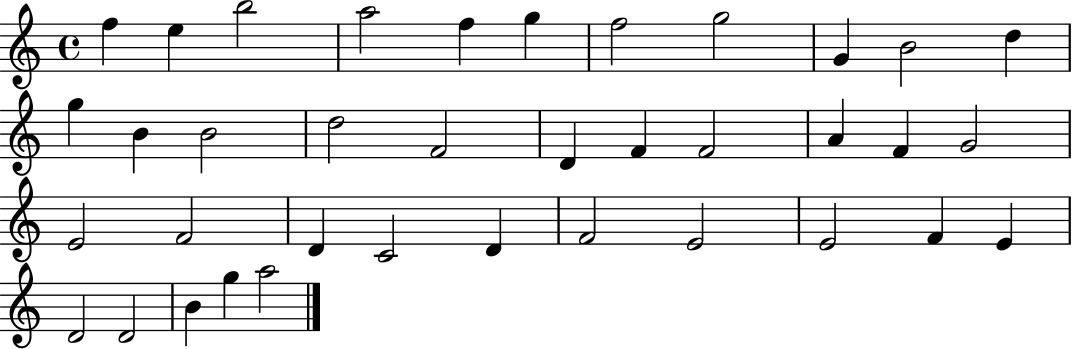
X:1
T:
M:C
L:1/8
K:C
f2 e2 b4 | a4 f2 g2 | f4 g4 | G2 B4 d2 |
g2 B2 B4 | d4 F4 | D2 F2 F4 | A2 F2 G4 |
E4 F4 | D2 C4 D2 | F4 E4 | E4 F2 E2 |
D4 D4 | B2 g2 a4 |]